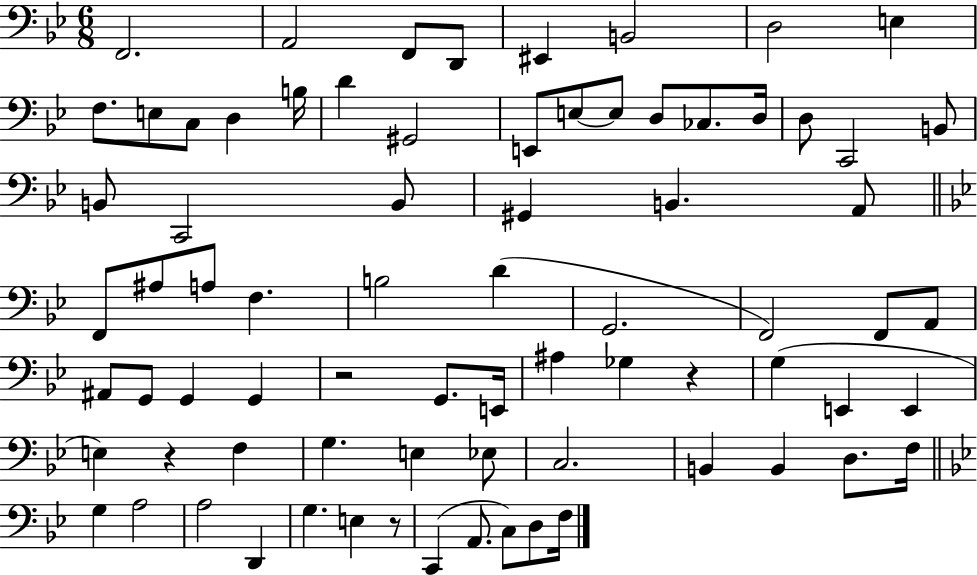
F2/h. A2/h F2/e D2/e E#2/q B2/h D3/h E3/q F3/e. E3/e C3/e D3/q B3/s D4/q G#2/h E2/e E3/e E3/e D3/e Cb3/e. D3/s D3/e C2/h B2/e B2/e C2/h B2/e G#2/q B2/q. A2/e F2/e A#3/e A3/e F3/q. B3/h D4/q G2/h. F2/h F2/e A2/e A#2/e G2/e G2/q G2/q R/h G2/e. E2/s A#3/q Gb3/q R/q G3/q E2/q E2/q E3/q R/q F3/q G3/q. E3/q Eb3/e C3/h. B2/q B2/q D3/e. F3/s G3/q A3/h A3/h D2/q G3/q. E3/q R/e C2/q A2/e. C3/e D3/e F3/s